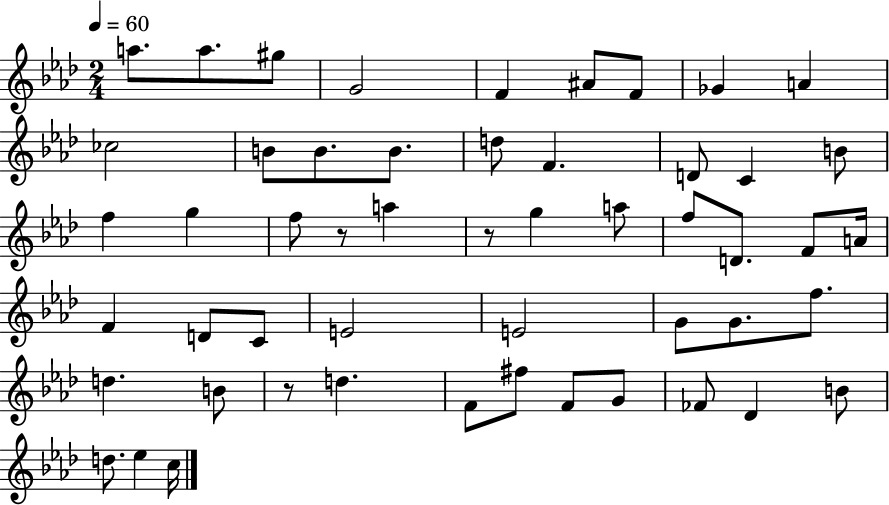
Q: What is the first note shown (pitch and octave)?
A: A5